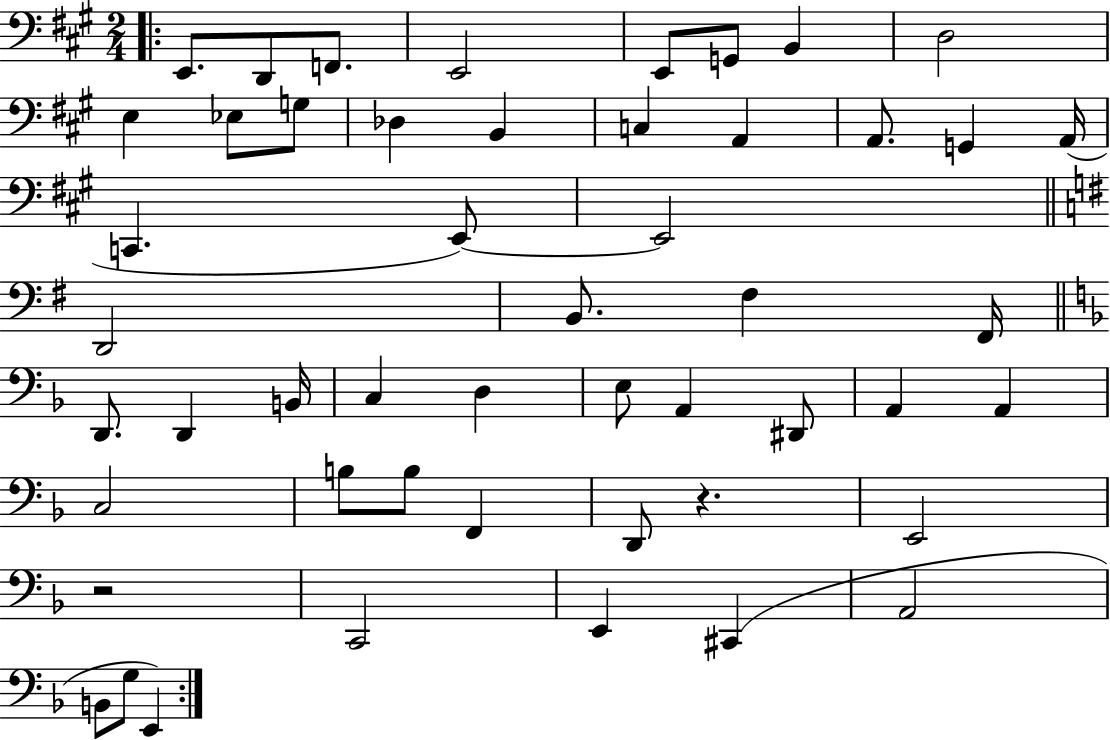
X:1
T:
M:2/4
L:1/8
K:A clef=bass
|: E,,3/2 D,, =F,,3/2 | E,,4 | E,, =G,, B,,2 | D,4 |
E,2 _E, =G, | _D,2 B,,2 | =C,2 A,,2 | A,,3/2 =G,,2 (A,,/2 |
=C,,3 E,,-) | E,,4 ||
K:G clef=bass
D,,4 | B,,3/2 F,2 F,,/2 ||
K:F clef=bass
D,,3/2 D,,2 =B,,/2 | C,2 D,2 | E, A,,2 ^D,, | A,,2 A,,2 |
C,4 | =B, =B, F,,2 | D,, z3 | E,,4 |
z4 | C,,4 | E,,2 (^C,,2 | A,,4 |
=B,, G, E,,2) :|